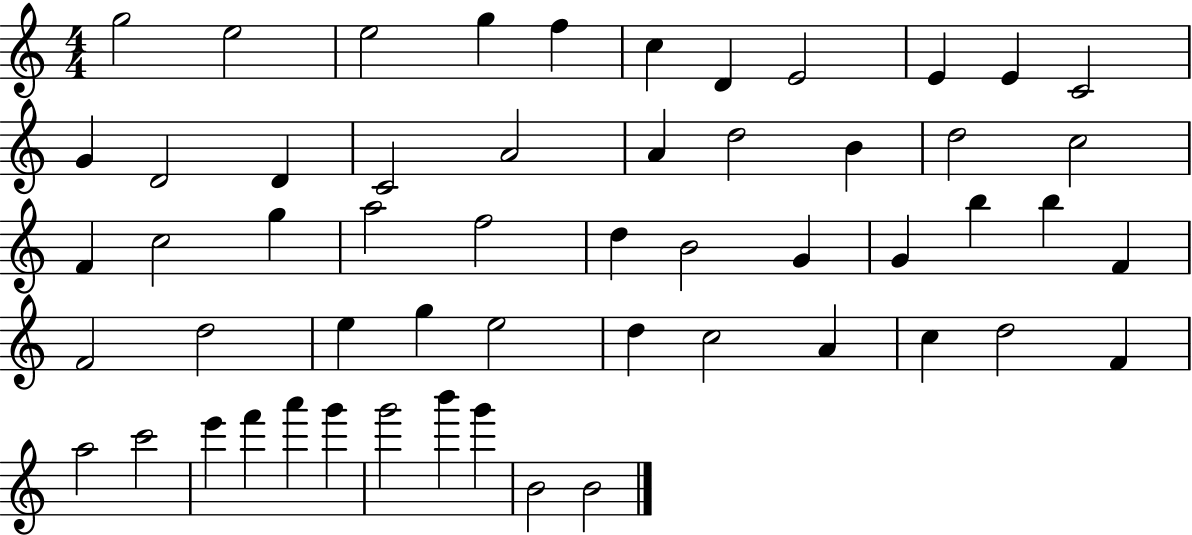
{
  \clef treble
  \numericTimeSignature
  \time 4/4
  \key c \major
  g''2 e''2 | e''2 g''4 f''4 | c''4 d'4 e'2 | e'4 e'4 c'2 | \break g'4 d'2 d'4 | c'2 a'2 | a'4 d''2 b'4 | d''2 c''2 | \break f'4 c''2 g''4 | a''2 f''2 | d''4 b'2 g'4 | g'4 b''4 b''4 f'4 | \break f'2 d''2 | e''4 g''4 e''2 | d''4 c''2 a'4 | c''4 d''2 f'4 | \break a''2 c'''2 | e'''4 f'''4 a'''4 g'''4 | g'''2 b'''4 g'''4 | b'2 b'2 | \break \bar "|."
}